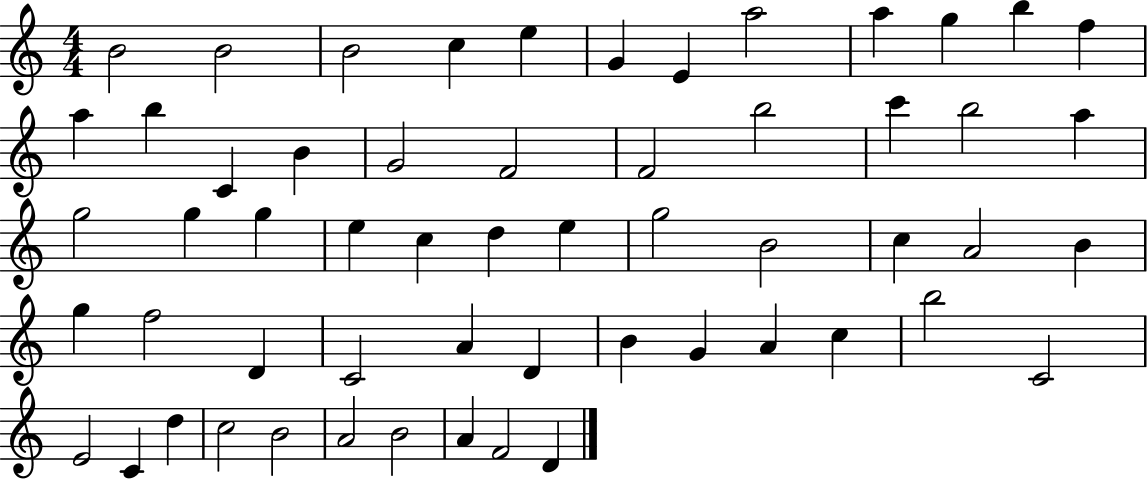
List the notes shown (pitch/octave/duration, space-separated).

B4/h B4/h B4/h C5/q E5/q G4/q E4/q A5/h A5/q G5/q B5/q F5/q A5/q B5/q C4/q B4/q G4/h F4/h F4/h B5/h C6/q B5/h A5/q G5/h G5/q G5/q E5/q C5/q D5/q E5/q G5/h B4/h C5/q A4/h B4/q G5/q F5/h D4/q C4/h A4/q D4/q B4/q G4/q A4/q C5/q B5/h C4/h E4/h C4/q D5/q C5/h B4/h A4/h B4/h A4/q F4/h D4/q